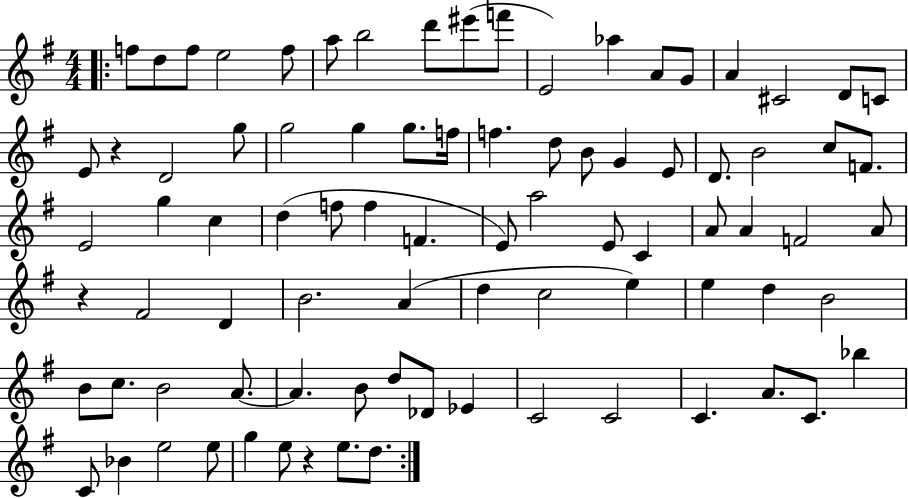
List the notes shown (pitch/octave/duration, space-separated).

F5/e D5/e F5/e E5/h F5/e A5/e B5/h D6/e E#6/e F6/e E4/h Ab5/q A4/e G4/e A4/q C#4/h D4/e C4/e E4/e R/q D4/h G5/e G5/h G5/q G5/e. F5/s F5/q. D5/e B4/e G4/q E4/e D4/e. B4/h C5/e F4/e. E4/h G5/q C5/q D5/q F5/e F5/q F4/q. E4/e A5/h E4/e C4/q A4/e A4/q F4/h A4/e R/q F#4/h D4/q B4/h. A4/q D5/q C5/h E5/q E5/q D5/q B4/h B4/e C5/e. B4/h A4/e. A4/q. B4/e D5/e Db4/e Eb4/q C4/h C4/h C4/q. A4/e. C4/e. Bb5/q C4/e Bb4/q E5/h E5/e G5/q E5/e R/q E5/e. D5/e.